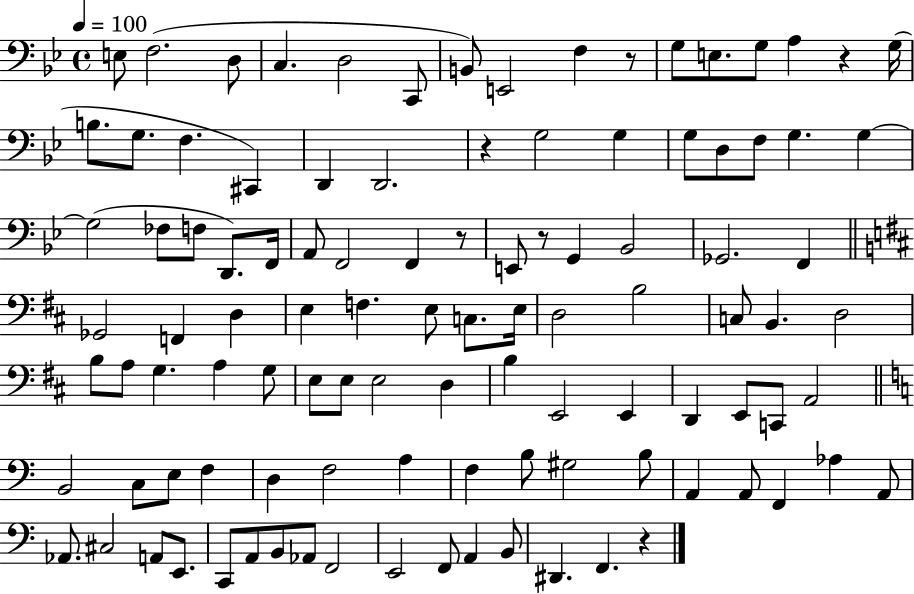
{
  \clef bass
  \time 4/4
  \defaultTimeSignature
  \key bes \major
  \tempo 4 = 100
  e8 f2.( d8 | c4. d2 c,8 | b,8) e,2 f4 r8 | g8 e8. g8 a4 r4 g16( | \break b8. g8. f4. cis,4) | d,4 d,2. | r4 g2 g4 | g8 d8 f8 g4. g4~ | \break g2( fes8 f8 d,8.) f,16 | a,8 f,2 f,4 r8 | e,8 r8 g,4 bes,2 | ges,2. f,4 | \break \bar "||" \break \key d \major ges,2 f,4 d4 | e4 f4. e8 c8. e16 | d2 b2 | c8 b,4. d2 | \break b8 a8 g4. a4 g8 | e8 e8 e2 d4 | b4 e,2 e,4 | d,4 e,8 c,8 a,2 | \break \bar "||" \break \key c \major b,2 c8 e8 f4 | d4 f2 a4 | f4 b8 gis2 b8 | a,4 a,8 f,4 aes4 a,8 | \break aes,8. cis2 a,8 e,8. | c,8 a,8 b,8 aes,8 f,2 | e,2 f,8 a,4 b,8 | dis,4. f,4. r4 | \break \bar "|."
}